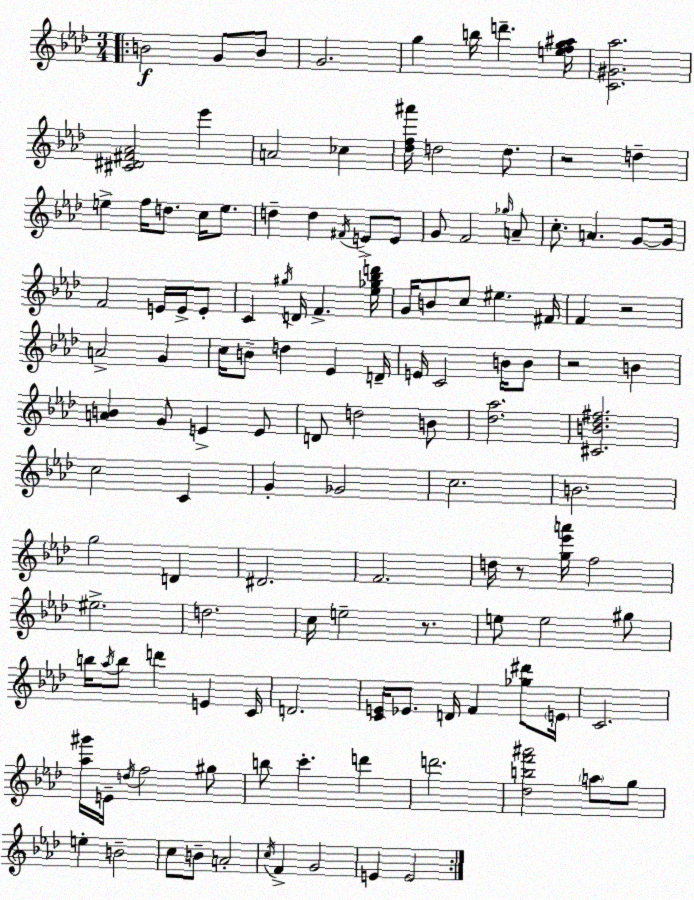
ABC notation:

X:1
T:
M:3/4
L:1/8
K:Ab
|: !f!=B4 G =B | G6 | g2 =b/2 !tenuto!=d'3 [=efg^a]/2 | [C^Ga]6 |
[^C^D^FA]4 e'2 | =A4 _c2 | [df^a']/2 =d4 =d3/2 | z4 !tenuto!=d2 |
!accent!=e2 f/2 =d3/2 c/2 =e3/2 | !tenuto!=d2 =d2 {/^F/2} !accent!=E =E | G F4 {_g/2} !tenuto!=A | .c3/2 =A3 G- G/2 |
F4 =E/2 !accent!=E/2 .=E | C2 {/^g/2} =D/2 !accent!F3 [e_gb=d']/2 | G/2 =B c ^e3 ^F/2 | F2 z4 |
!accent!=A4 G2 | c/2 !tenuto!=B =d2 E2 !tenuto!=D/2 | =E/2 C4 =B/2 =B | z4 =B2 |
[=A=B]2 G !accent!=E2 =E | =D =d4 =B | [da]6 | [^C=Bd^f]6 |
c4 C2 | .G2 _G4 | c6 | =B6 |
g4 =D2 | ^D6 | F6 | =d/2 z [ge'=a']/2 f4 |
!accent!^e6 | =d6 | c/2 !tenuto!=e4 z3/2 | =e =e4 ^g |
=b/2 {/a/2} =b =d'2 =E2 C/2 | =D6 | [C=E]/2 _E3/2 =D/2 F2 [_g^d'] =E/2 | C6 |
[a^g']/2 !tenuto!=E/2 {/=d/2} f4 ^g | =b .c'3 =d'2 | =d'6 | [d=bf'^a']4 =a g |
.=e2 !tenuto!=B4 | c !tenuto!=B .=A4 | {/c/2} !accent!F2 G4 | =E2 =E4 :|